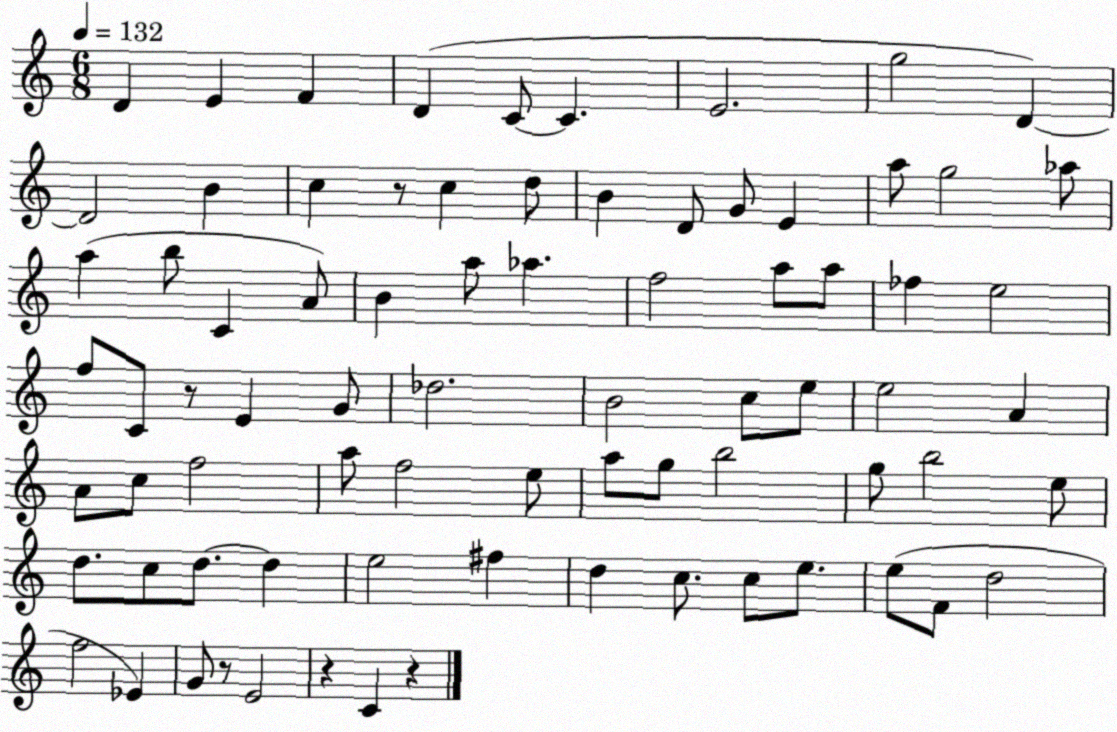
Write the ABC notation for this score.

X:1
T:
M:6/8
L:1/8
Q:1/4=132
K:C
D2 E2 F2 | (D2 C- C3 | E6 | g4 D2-) |
D4 B2 | c2 z c2 d | B2 D G E2 | a g4 _a |
(a2 b C2 A) | B2 a _a3 | f4 a a | _f2 e4 |
f C z E2 G | _d6 | B4 c e | e4 A2 |
A c f4 | a f4 e | a g b4 | g b4 e |
d3/2 c d3/2- d2 | e4 ^f2 | d2 c3/2 c e3/2 | (e F d4 |
f4 _E2) | G z E4 | z2 C2 z2 |]